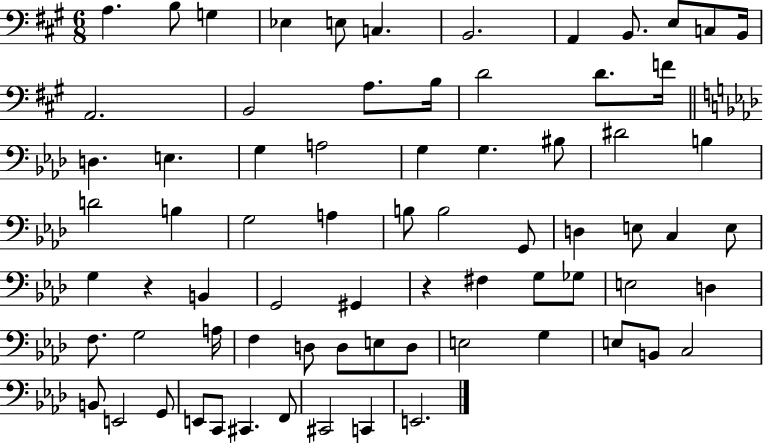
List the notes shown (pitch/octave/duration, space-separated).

A3/q. B3/e G3/q Eb3/q E3/e C3/q. B2/h. A2/q B2/e. E3/e C3/e B2/s A2/h. B2/h A3/e. B3/s D4/h D4/e. F4/s D3/q. E3/q. G3/q A3/h G3/q G3/q. B#3/e D#4/h B3/q D4/h B3/q G3/h A3/q B3/e B3/h G2/e D3/q E3/e C3/q E3/e G3/q R/q B2/q G2/h G#2/q R/q F#3/q G3/e Gb3/e E3/h D3/q F3/e. G3/h A3/s F3/q D3/e D3/e E3/e D3/e E3/h G3/q E3/e B2/e C3/h B2/e E2/h G2/e E2/e C2/e C#2/q. F2/e C#2/h C2/q E2/h.